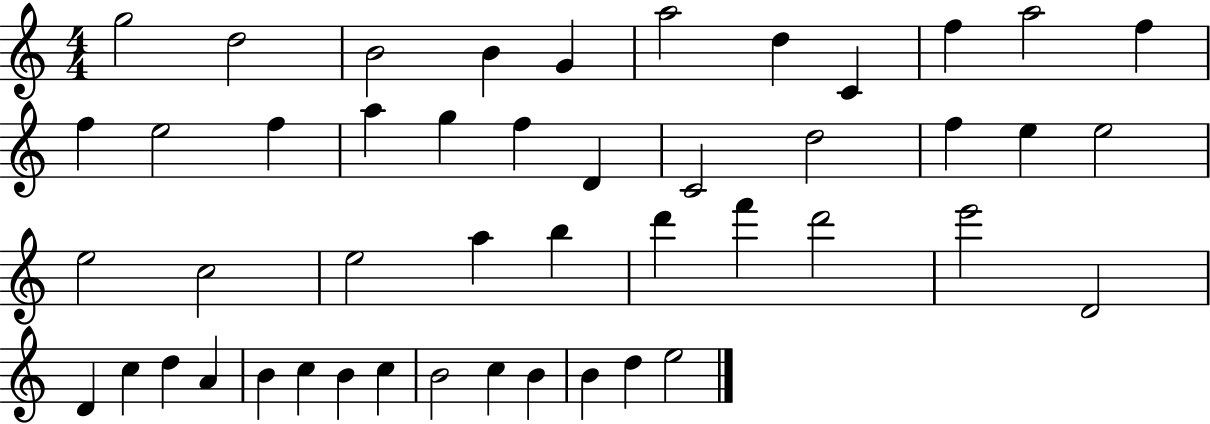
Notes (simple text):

G5/h D5/h B4/h B4/q G4/q A5/h D5/q C4/q F5/q A5/h F5/q F5/q E5/h F5/q A5/q G5/q F5/q D4/q C4/h D5/h F5/q E5/q E5/h E5/h C5/h E5/h A5/q B5/q D6/q F6/q D6/h E6/h D4/h D4/q C5/q D5/q A4/q B4/q C5/q B4/q C5/q B4/h C5/q B4/q B4/q D5/q E5/h